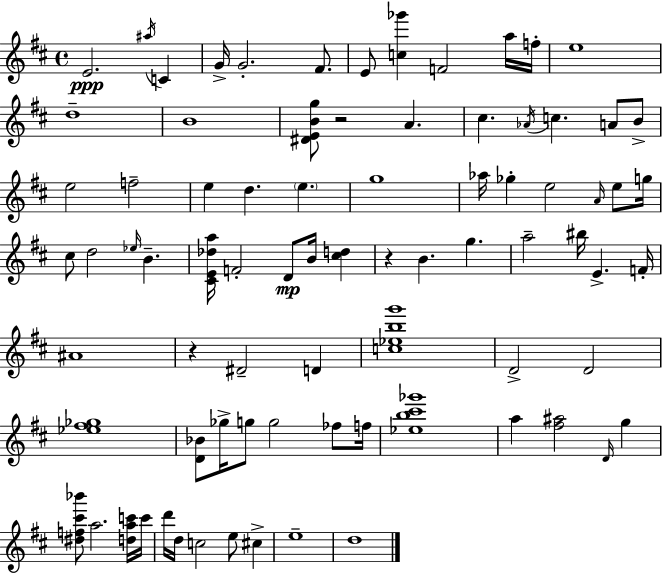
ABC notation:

X:1
T:
M:C
L:1/8
K:D
!ppp!E6 {/^a/2} =C2 | !accent!G/2 .G6 F3/2 | E [=c_g']2 =F4 a/2 .=f/2 | e8 |
!tenuto!d8 | B8 | [^DEBg] z4 A3 | c3 {/_A/2} =c3 =A !accent!B |
e4 !tenuto!=f4 | e2 d3 e3 | g8 | _a/2 ._g2 e4 {=A/2} e =g/2 |
c d4 {_e/2} !tenuto!B3 | [CE_da]/2 .=F4 !mp!=D B/2 [c=d]2 | z2 B3 g3 | !tenuto!a4 ^b/2 !accent!E3 .=F/2 |
^A8 | z2 !tenuto!^D4 =D2 | [=c_ebg']8 | !accent!D4 D4 |
[_ef_g]8 | [D_B] !accent!_g/2 =g =g4 _f =f/2 | [_ebc'_g']8 | a2 [f^a]4 {D/2} g2 |
[^d=fc'_b'] a6 [=da=c']/2 =c'/2 | d'/2 d/2 =c4 e !accent!^c2 | !tenuto!e8 | d8 |]